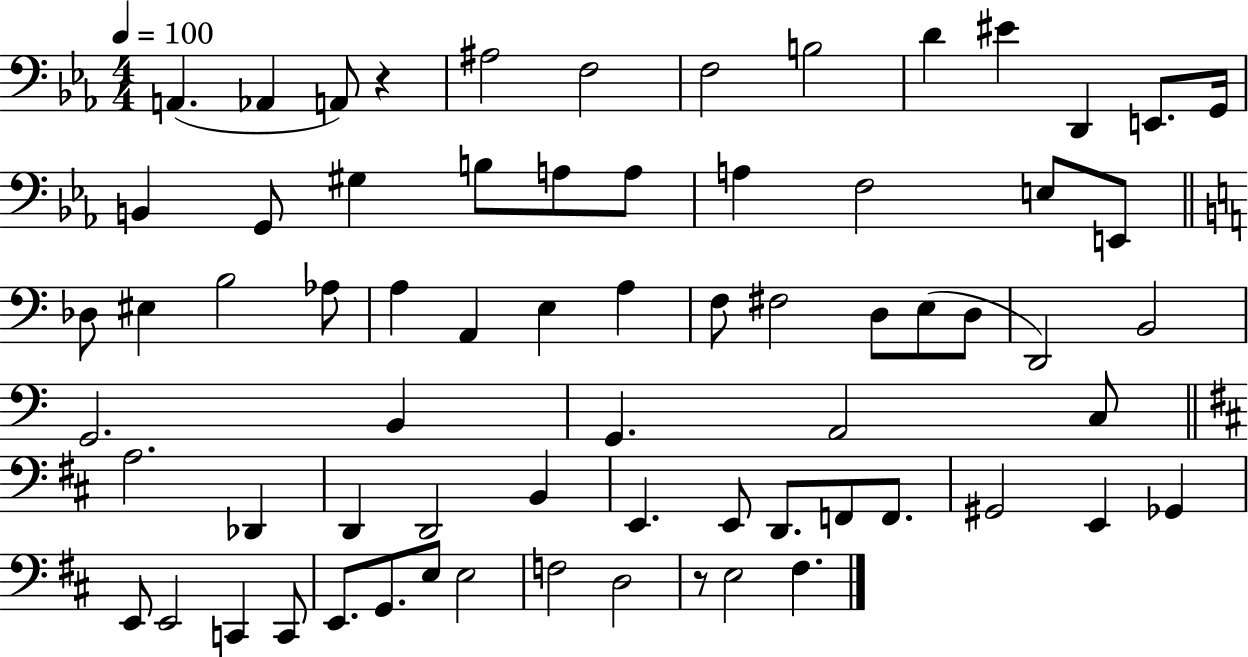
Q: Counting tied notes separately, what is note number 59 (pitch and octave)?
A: C2